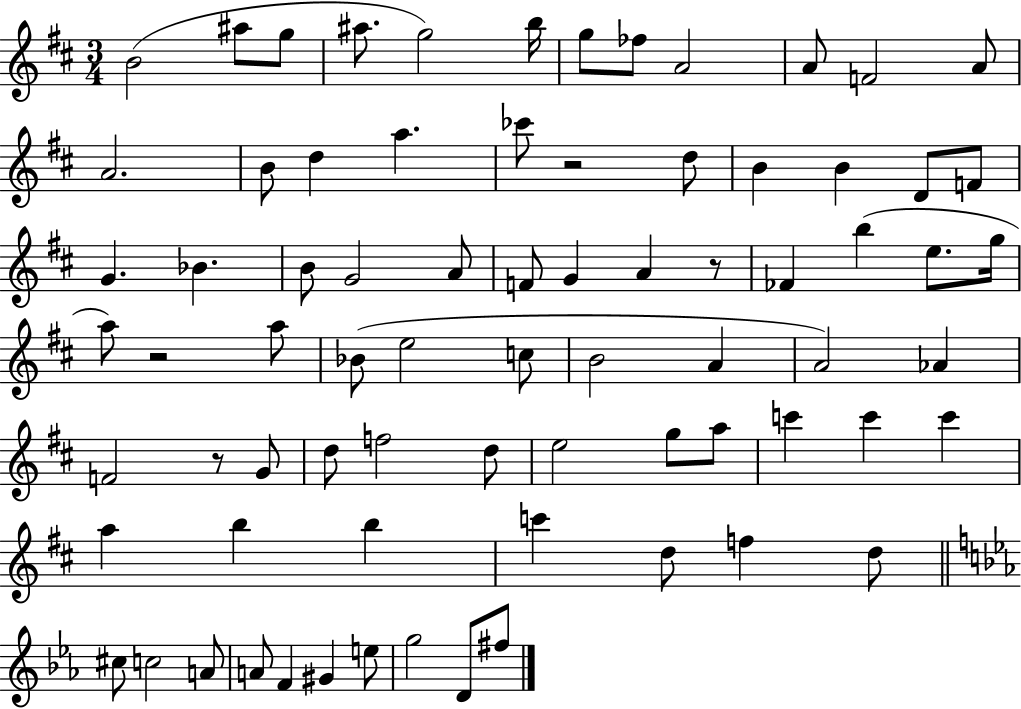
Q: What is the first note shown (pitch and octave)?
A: B4